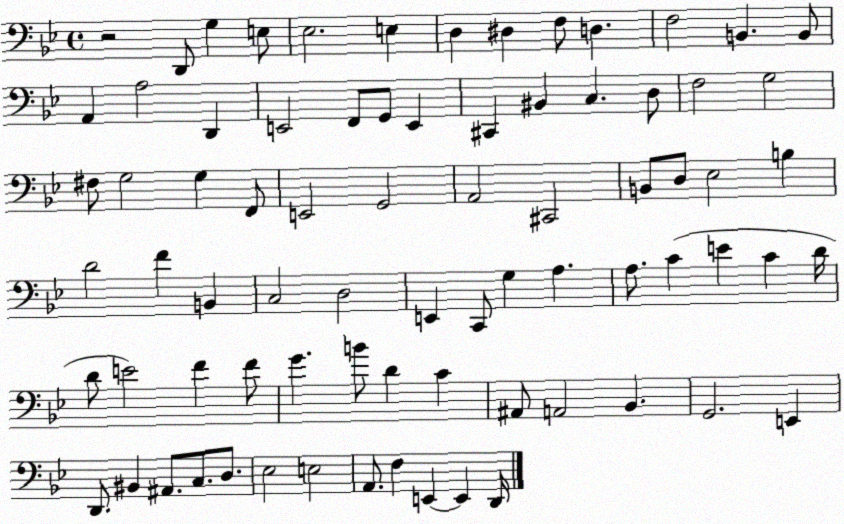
X:1
T:
M:C
L:1/8
K:Bb clef=bass
z4 D,, G,2 =E, | E,6 =E,2 | D,2 ^D,2 F, =D,3 | F,4 =B,,3 =B,, |
A,,2 A,4 D,,2 | =E,,4 F,, G,, =E,,2 | ^C,,2 ^B,,2 =C,3 D, | F,4 G,4 |
^F, G,4 G,2 =F,, | =E,,4 G,,4 | A,,4 ^C,,4 | =B,, D, E,4 =B,2 |
D4 F2 =B,,2 | C,4 D,4 | =E,,2 C,, G,2 A,3 | A,3/2 (C2 =E2 C2 D/2 |
D =E4) F2 F | G3 =B D2 C2 | ^A,, =A,,4 B,,3 | G,,6 =E,,2 |
D,,3/2 ^B,,2 ^A,,3/2 C,3/2 D,3/2 | E,4 =E,4 | A,,3/2 F,2 =E,,2- =E,,2 D,,/2 |]